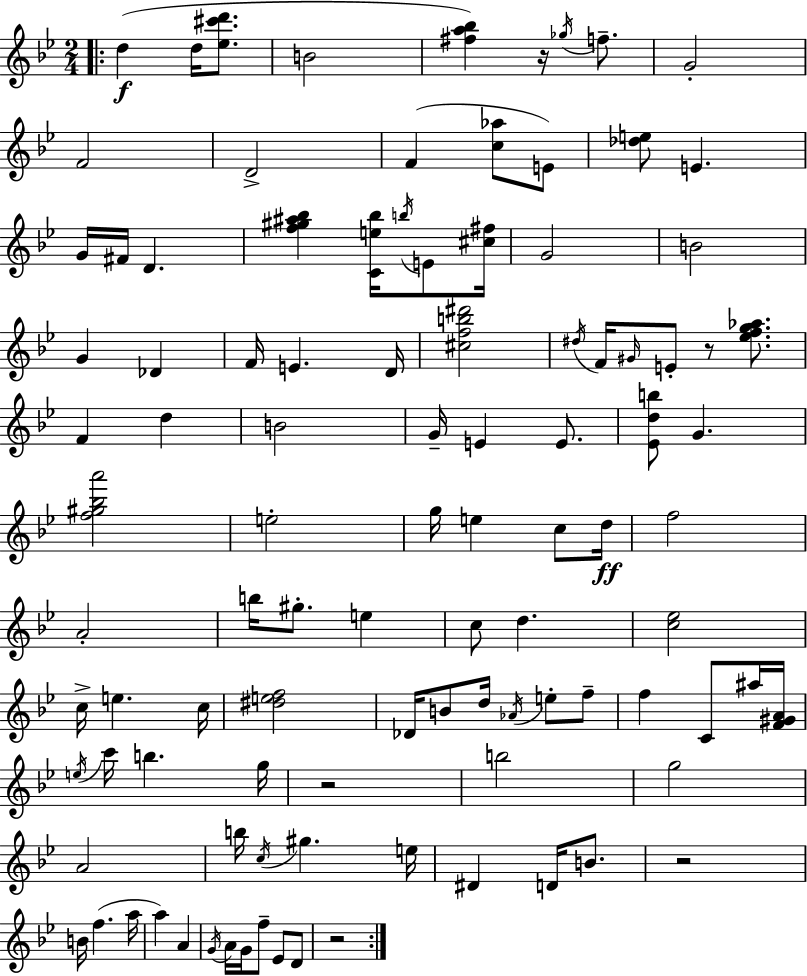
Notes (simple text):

D5/q D5/s [Eb5,C#6,D6]/e. B4/h [F#5,A5,Bb5]/q R/s {Gb5/s} F5/e. G4/h F4/h D4/h F4/q [C5,Ab5]/e E4/e [Db5,E5]/e E4/q. G4/s F#4/s D4/q. [F5,G#5,A#5,Bb5]/q [C4,E5,Bb5]/s {B5/s} E4/e [C#5,F#5]/s G4/h B4/h G4/q Db4/q F4/s E4/q. D4/s [C#5,F5,B5,D#6]/h {D#5/s} F4/s {G#4/s} E4/e R/e [Eb5,F5,G5,Ab5]/e. F4/q D5/q B4/h G4/s E4/q E4/e. [Eb4,D5,B5]/e G4/q. [F5,G#5,Bb5,A6]/h E5/h G5/s E5/q C5/e D5/s F5/h A4/h B5/s G#5/e. E5/q C5/e D5/q. [C5,Eb5]/h C5/s E5/q. C5/s [D#5,E5,F5]/h Db4/s B4/e D5/s {Ab4/s} E5/e F5/e F5/q C4/e A#5/s [F4,G#4,A4]/s {E5/s} C6/s B5/q. G5/s R/h B5/h G5/h A4/h B5/s {C5/s} G#5/q. E5/s D#4/q D4/s B4/e. R/h B4/s F5/q. A5/s A5/q A4/q {G4/s} A4/s G4/s F5/e Eb4/e D4/e R/h